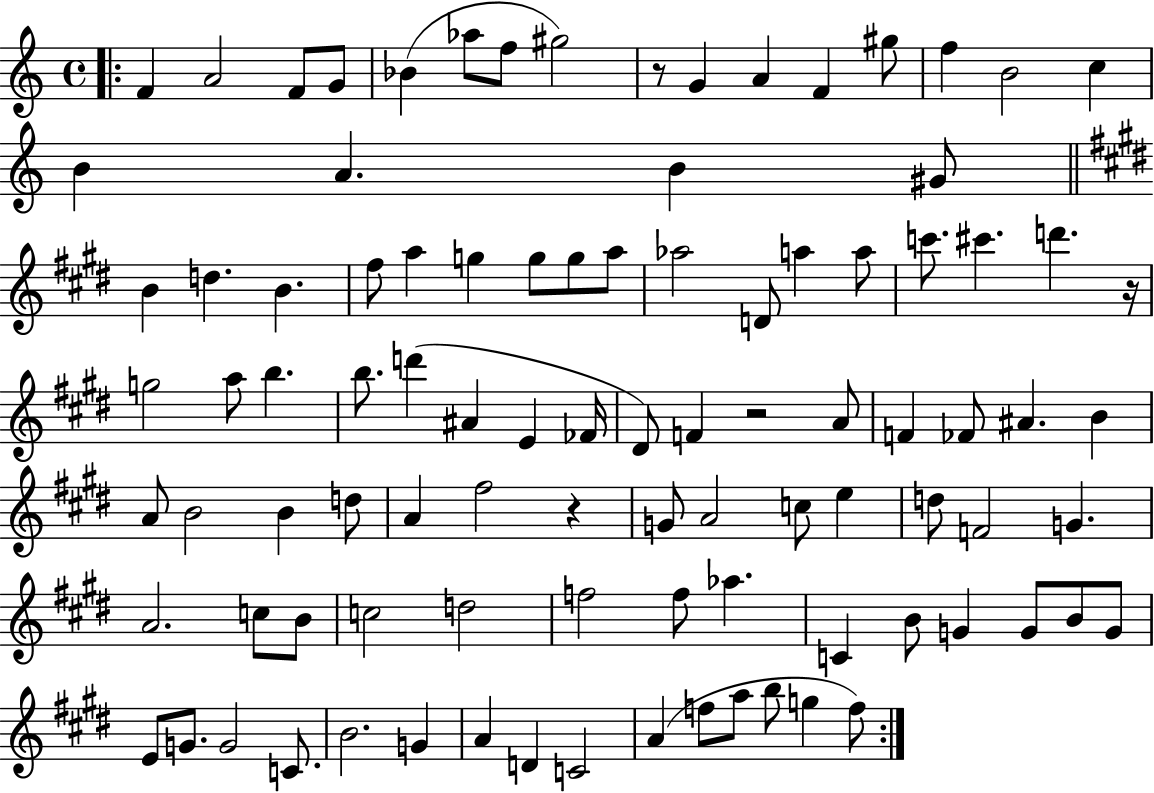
{
  \clef treble
  \time 4/4
  \defaultTimeSignature
  \key c \major
  \repeat volta 2 { \bar ".|:" f'4 a'2 f'8 g'8 | bes'4( aes''8 f''8 gis''2) | r8 g'4 a'4 f'4 gis''8 | f''4 b'2 c''4 | \break b'4 a'4. b'4 gis'8 | \bar "||" \break \key e \major b'4 d''4. b'4. | fis''8 a''4 g''4 g''8 g''8 a''8 | aes''2 d'8 a''4 a''8 | c'''8. cis'''4. d'''4. r16 | \break g''2 a''8 b''4. | b''8. d'''4( ais'4 e'4 fes'16 | dis'8) f'4 r2 a'8 | f'4 fes'8 ais'4. b'4 | \break a'8 b'2 b'4 d''8 | a'4 fis''2 r4 | g'8 a'2 c''8 e''4 | d''8 f'2 g'4. | \break a'2. c''8 b'8 | c''2 d''2 | f''2 f''8 aes''4. | c'4 b'8 g'4 g'8 b'8 g'8 | \break e'8 g'8. g'2 c'8. | b'2. g'4 | a'4 d'4 c'2 | a'4( f''8 a''8 b''8 g''4 f''8) | \break }
}